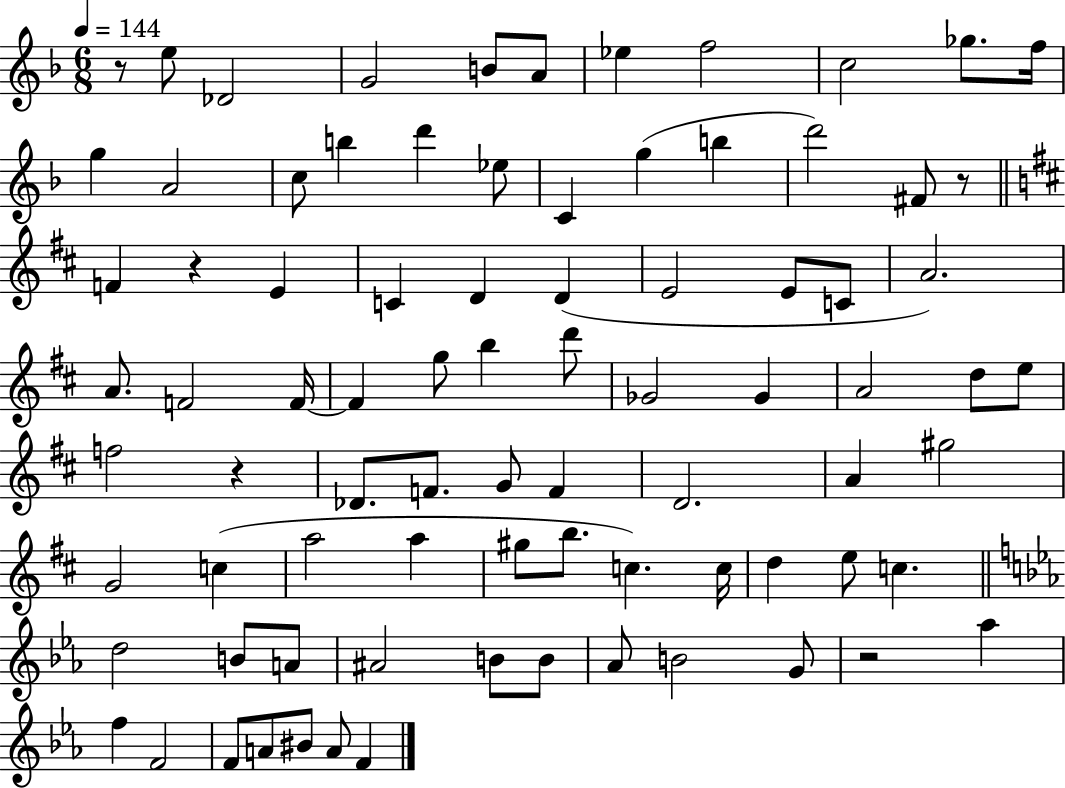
{
  \clef treble
  \numericTimeSignature
  \time 6/8
  \key f \major
  \tempo 4 = 144
  r8 e''8 des'2 | g'2 b'8 a'8 | ees''4 f''2 | c''2 ges''8. f''16 | \break g''4 a'2 | c''8 b''4 d'''4 ees''8 | c'4 g''4( b''4 | d'''2) fis'8 r8 | \break \bar "||" \break \key b \minor f'4 r4 e'4 | c'4 d'4 d'4( | e'2 e'8 c'8 | a'2.) | \break a'8. f'2 f'16~ | f'4 g''8 b''4 d'''8 | ges'2 ges'4 | a'2 d''8 e''8 | \break f''2 r4 | des'8. f'8. g'8 f'4 | d'2. | a'4 gis''2 | \break g'2 c''4( | a''2 a''4 | gis''8 b''8. c''4.) c''16 | d''4 e''8 c''4. | \break \bar "||" \break \key ees \major d''2 b'8 a'8 | ais'2 b'8 b'8 | aes'8 b'2 g'8 | r2 aes''4 | \break f''4 f'2 | f'8 a'8 bis'8 a'8 f'4 | \bar "|."
}